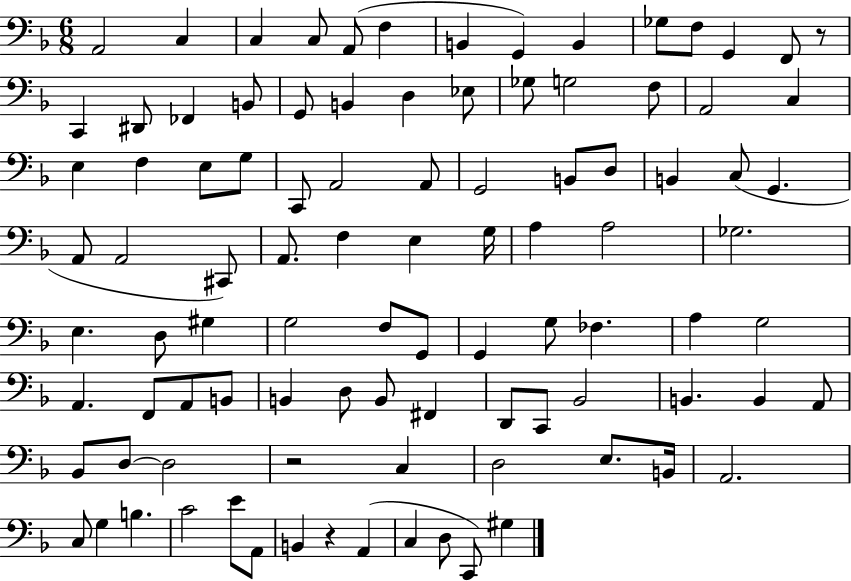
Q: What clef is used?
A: bass